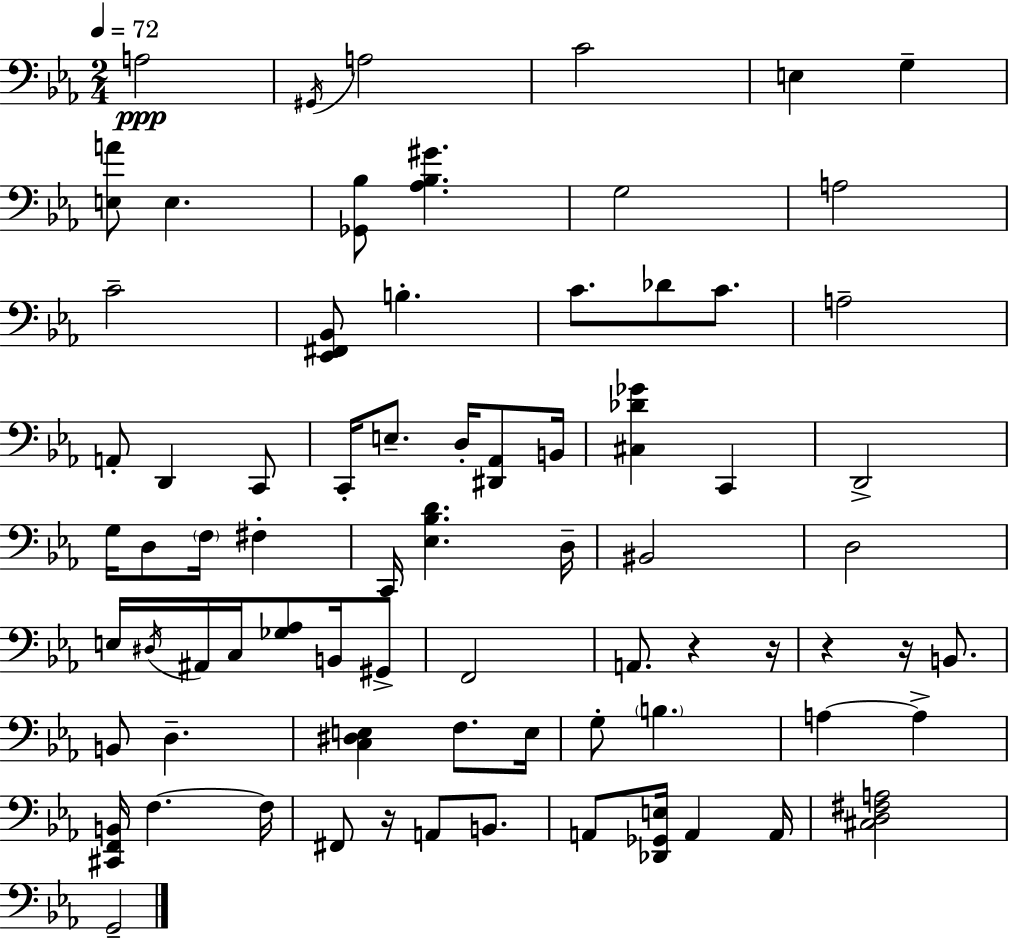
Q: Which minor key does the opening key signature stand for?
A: C minor